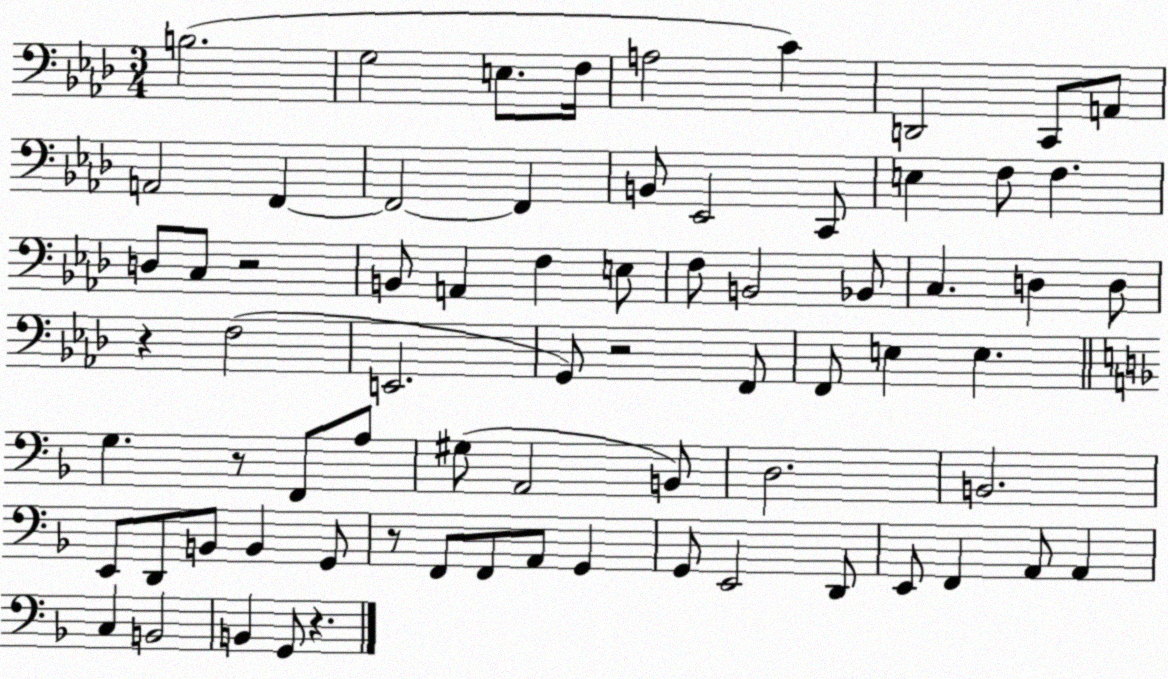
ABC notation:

X:1
T:
M:3/4
L:1/8
K:Ab clef=bass
(=B,6 | G,4 =E,3/2 F,/2 | =A,4 C2) | =D,,4 C,, =A,, |
=A,,4 F,,2- | F,,4- F,,2 | =B,, E,,4 C,, | =E,2 F, F,3 |
=D, C, z4 | =B,, =A,,2 F,2 =E, | F, =B,,4 _B,, | C,3 =D,2 =D, |
z2 (F,4 | =E,,6 | G,,) z4 F,, | F,, =E,2 =E,3 ||
K:F clef=bass
G,3 z F,, A, | (^G, A,,4 =B,,) | D,6 | =B,,6 |
E,, D,, =B,, =B,,2 G,, | z F,, F,, A,, G,,2 | G,, E,,4 D,, | E,, F,,2 A,, A,,2 |
C,2 =B,,4 | =B,,2 G,, z3 |]